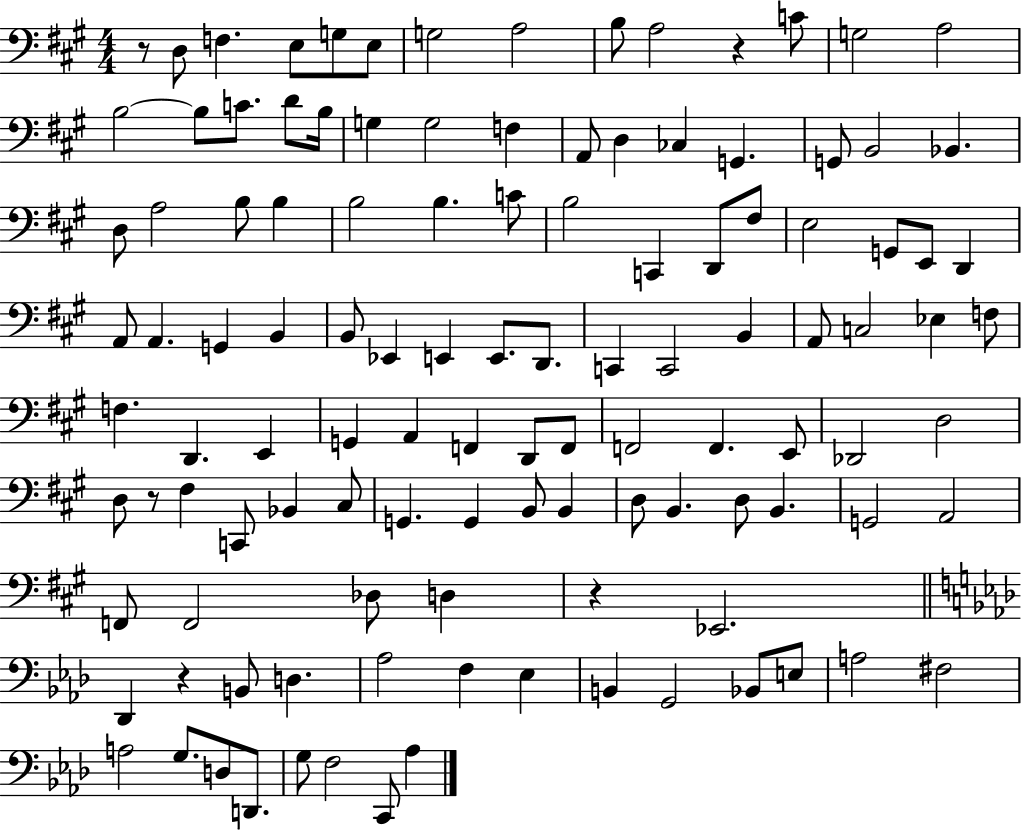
X:1
T:
M:4/4
L:1/8
K:A clef=bass
z D, =F,3 E, =G, E, | =G,4 A,4 | B, A,4 z2 =C | =G,4 A,4 |
B,4- B, =C3/2 D B,/2 | =G,2 =G,4 =F,2 | A,, D,2 _C,2 =G,,3 | =G,, B,,4 _B,,3 |
D, A,4 B, B,2 | B,4 B,3 =C | B,4 =C,,2 D,, F, | E,4 =G,, E,, D,,2 |
A,, A,,3 =G,,2 B,,2 | B,, _E,,2 =E,,2 =E,,3/2 D,,3/2 | =C,,2 =C,,4 B,,2 | A,, =C,4 _E,2 =F, |
=F,3 D,,3 E,,2 | =G,,2 A,,2 =F,,2 D,, =F,, | =F,,4 =F,,3 E,, | _D,,4 =D,4 |
D, z F,2 =C,, _B,,2 ^C, | =G,,3 =G,,2 B,, B,,2 | D, B,,3 D, B,,3 | =G,,4 A,,4 |
=F,, =F,,4 _D, =D,2 | z2 _E,,6 ||
K:Ab clef=bass
D,,2 z2 =B,, =D,3 | A,4 F,2 E,2 | =B,,2 G,,4 _B,, =E, | =A,4 ^F,4 |
=A,4 G,3/2 =D, =D,,3/2 | G, F,4 C,, A,2 |]